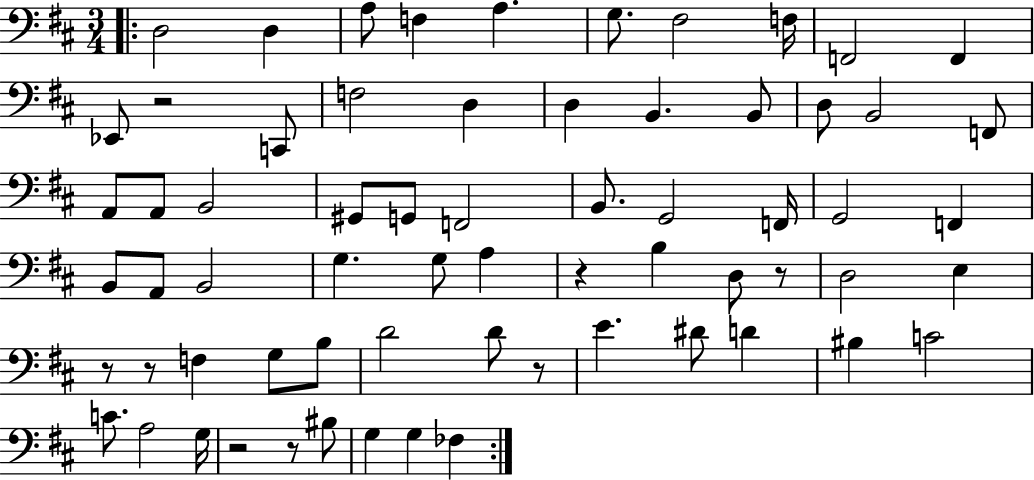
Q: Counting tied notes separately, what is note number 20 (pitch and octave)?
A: F2